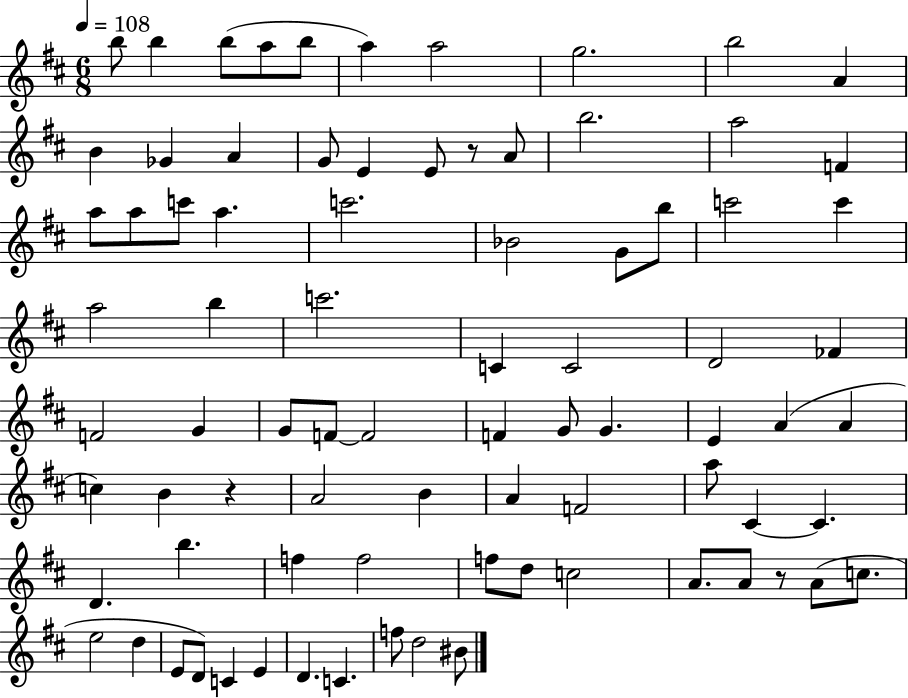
{
  \clef treble
  \numericTimeSignature
  \time 6/8
  \key d \major
  \tempo 4 = 108
  b''8 b''4 b''8( a''8 b''8 | a''4) a''2 | g''2. | b''2 a'4 | \break b'4 ges'4 a'4 | g'8 e'4 e'8 r8 a'8 | b''2. | a''2 f'4 | \break a''8 a''8 c'''8 a''4. | c'''2. | bes'2 g'8 b''8 | c'''2 c'''4 | \break a''2 b''4 | c'''2. | c'4 c'2 | d'2 fes'4 | \break f'2 g'4 | g'8 f'8~ f'2 | f'4 g'8 g'4. | e'4 a'4( a'4 | \break c''4) b'4 r4 | a'2 b'4 | a'4 f'2 | a''8 cis'4~ cis'4. | \break d'4. b''4. | f''4 f''2 | f''8 d''8 c''2 | a'8. a'8 r8 a'8( c''8. | \break e''2 d''4 | e'8 d'8) c'4 e'4 | d'4. c'4. | f''8 d''2 bis'8 | \break \bar "|."
}